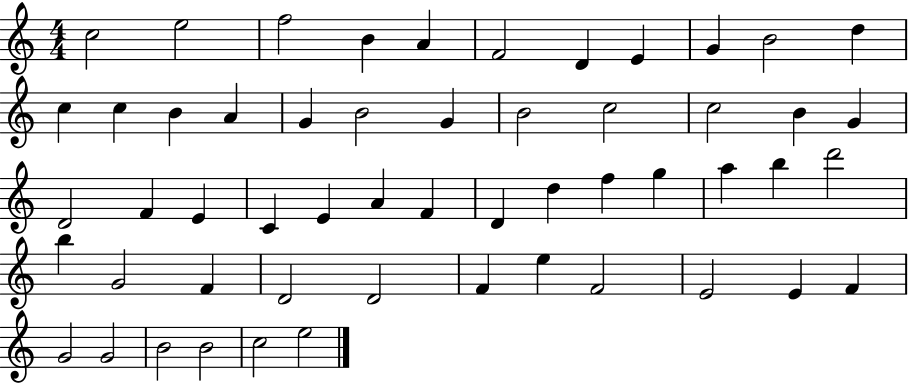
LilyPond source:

{
  \clef treble
  \numericTimeSignature
  \time 4/4
  \key c \major
  c''2 e''2 | f''2 b'4 a'4 | f'2 d'4 e'4 | g'4 b'2 d''4 | \break c''4 c''4 b'4 a'4 | g'4 b'2 g'4 | b'2 c''2 | c''2 b'4 g'4 | \break d'2 f'4 e'4 | c'4 e'4 a'4 f'4 | d'4 d''4 f''4 g''4 | a''4 b''4 d'''2 | \break b''4 g'2 f'4 | d'2 d'2 | f'4 e''4 f'2 | e'2 e'4 f'4 | \break g'2 g'2 | b'2 b'2 | c''2 e''2 | \bar "|."
}